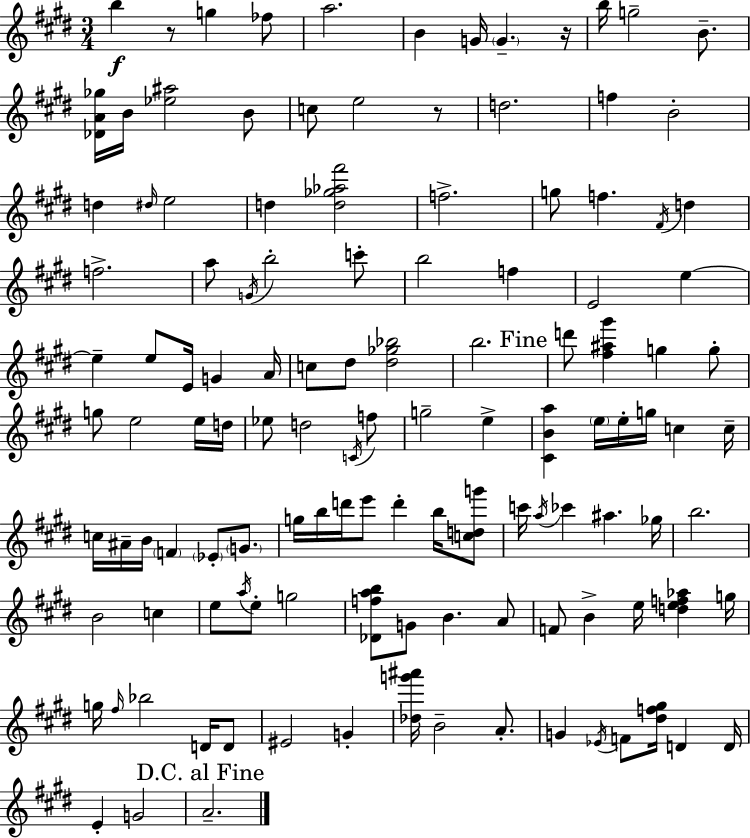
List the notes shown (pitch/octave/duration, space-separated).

B5/q R/e G5/q Fb5/e A5/h. B4/q G4/s G4/q. R/s B5/s G5/h B4/e. [Db4,A4,Gb5]/s B4/s [Eb5,A#5]/h B4/e C5/e E5/h R/e D5/h. F5/q B4/h D5/q {D#5/s} E5/h D5/q [D5,Gb5,Ab5,F#6]/h F5/h. G5/e F5/q. {F#4/s} D5/q F5/h. A5/e {G4/s} B5/h C6/e B5/h F5/q E4/h E5/q E5/q E5/e E4/s G4/q A4/s C5/e D#5/e [D#5,Gb5,Bb5]/h B5/h. D6/e [F#5,A#5,G#6]/q G5/q G5/e G5/e E5/h E5/s D5/s Eb5/e D5/h {C4/s} F5/e G5/h E5/q [C#4,B4,A5]/q E5/s E5/s G5/s C5/q C5/s C5/s A#4/s B4/s F4/q Eb4/e G4/e. G5/s B5/s D6/s E6/e D6/q B5/s [C5,D5,G6]/e C6/s {A5/s} Cb6/q A#5/q. Gb5/s B5/h. B4/h C5/q E5/e {A5/s} E5/e G5/h [Db4,F5,A5,B5]/e G4/e B4/q. A4/e F4/e B4/q E5/s [D5,E5,F5,Ab5]/q G5/s G5/s {F#5/s} Bb5/h D4/s D4/e E#4/h G4/q [Db5,G6,A#6]/s B4/h A4/e. G4/q {Eb4/s} F4/e [D#5,F5,G#5]/s D4/q D4/s E4/q G4/h A4/h.